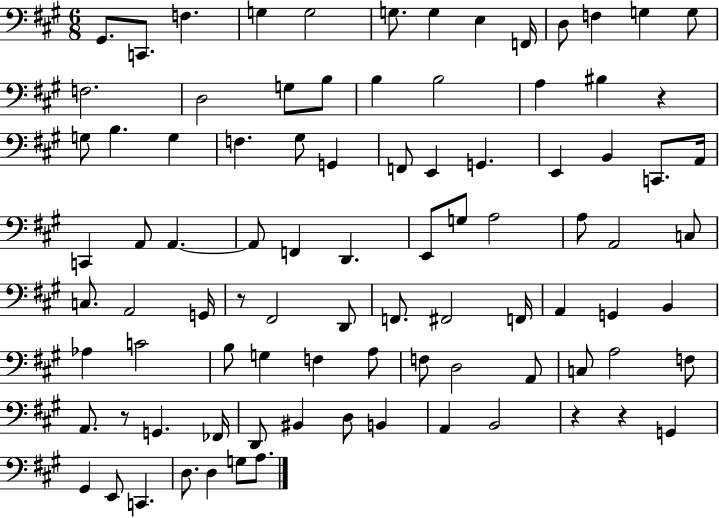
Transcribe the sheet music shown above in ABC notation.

X:1
T:
M:6/8
L:1/8
K:A clef=bass
G,,3/2 =C,,3/2 =F,3 | =G,2 =G,4 | =G,3/2 =G,2 E,2 =F,,/2 | D, =F,2 =G,2 =G, |
=F,6 | D,4 =G, B, | B,2 B,4 | A,2 ^B,2 z2 |
=G, B,3 =G,2 | =F,3 G, =G,,2 | =F,, E,,2 =G,,3 | E,,2 B,,2 =C,,3/2 A,,/2 |
=C,,2 A,, A,,3- | A,, =F,,2 D,,3 | E,, =G, A,4 | A, A,,4 =C, |
=C,3/2 A,,4 =G,,/2 | z F,,4 D,, | =F,,3/2 ^F,,4 =F,,/2 | A,,2 =G,,2 B,,2 |
_A,2 =C4 | B, =G,2 =F,2 A, | =F, D,4 A,, | =C, A,4 =F, |
A,,3/2 z =G,,3 _F,,/2 | D,, ^B,,2 D, =B,,2 | A,,2 B,,4 | z2 z2 =G,,2 |
G,,2 E,, =C,,3 | D,3/2 D,2 =G, A,3/2 |]